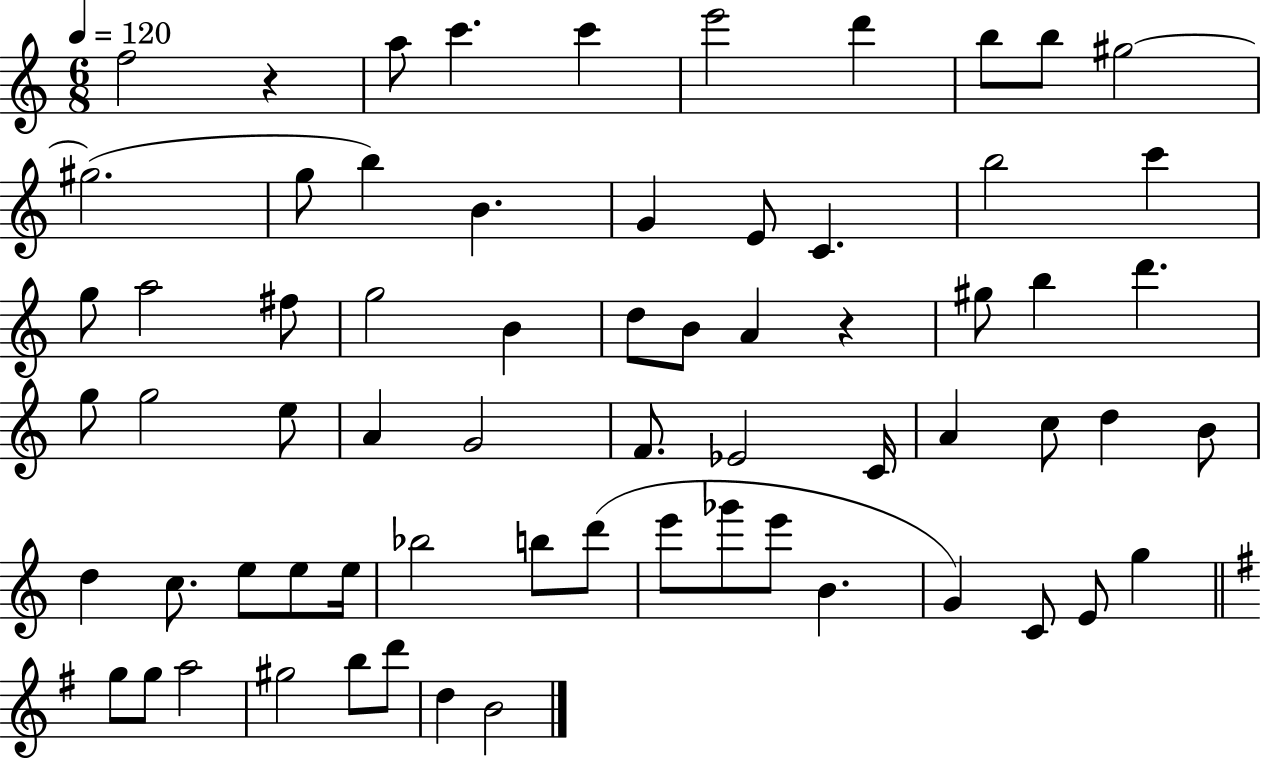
X:1
T:
M:6/8
L:1/8
Q:1/4=120
K:C
f4 z2 | a c'3 c'2 | e'4 d'2 | b b ^g4- |
(^g6 | g b2) B3 | G2 E C3 | b4 c'2 |
g a4 ^f | g4 B2 | d B A2 z2 | ^g b2 d'3 |
g g4 e | A2 G4 | F3/2 _E4 C/2 | A2 c d2 B |
d2 c3/2 e e e/2 | _b4 =b (d' | e' _g' e' B3 | G2) C E g2 ||
K:G
g g a4 | ^g4 b d' | d2 B4 |]